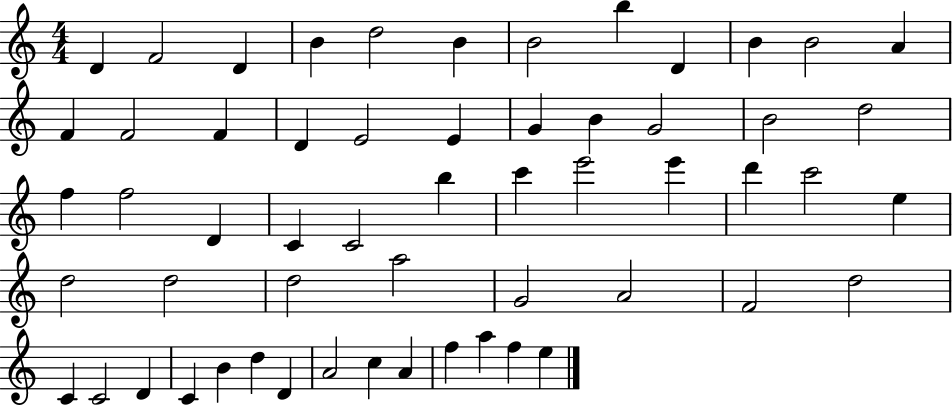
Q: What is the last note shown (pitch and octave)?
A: E5